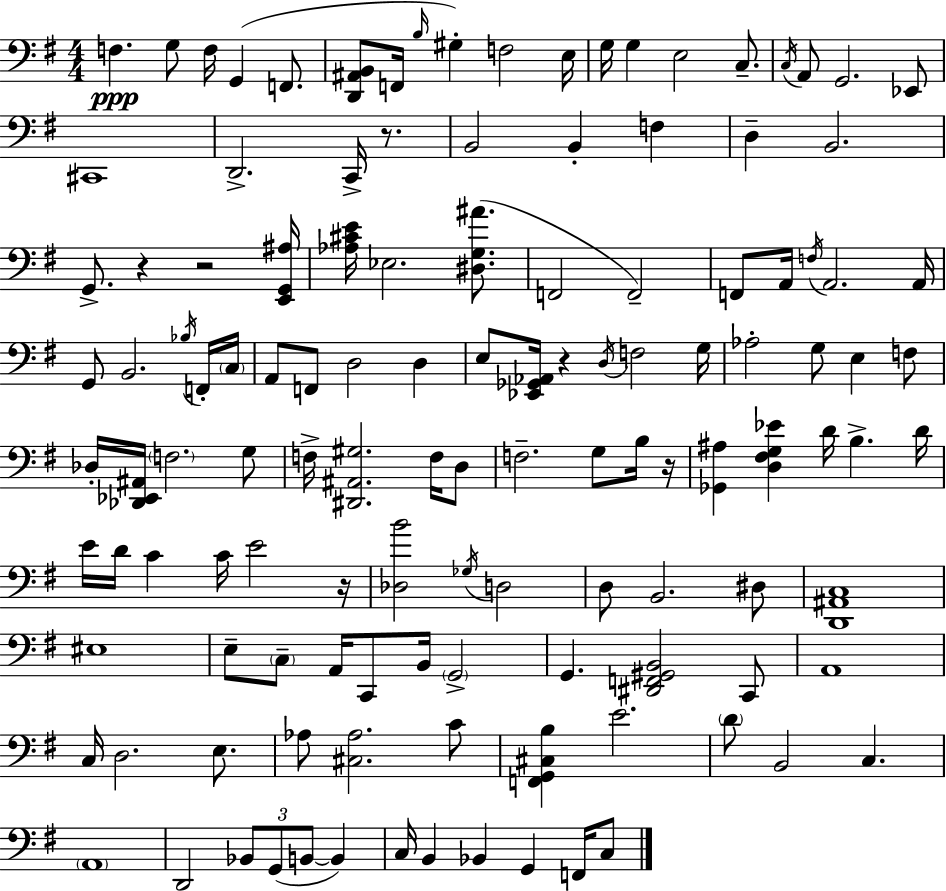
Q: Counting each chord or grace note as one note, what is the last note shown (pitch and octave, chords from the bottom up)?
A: C3